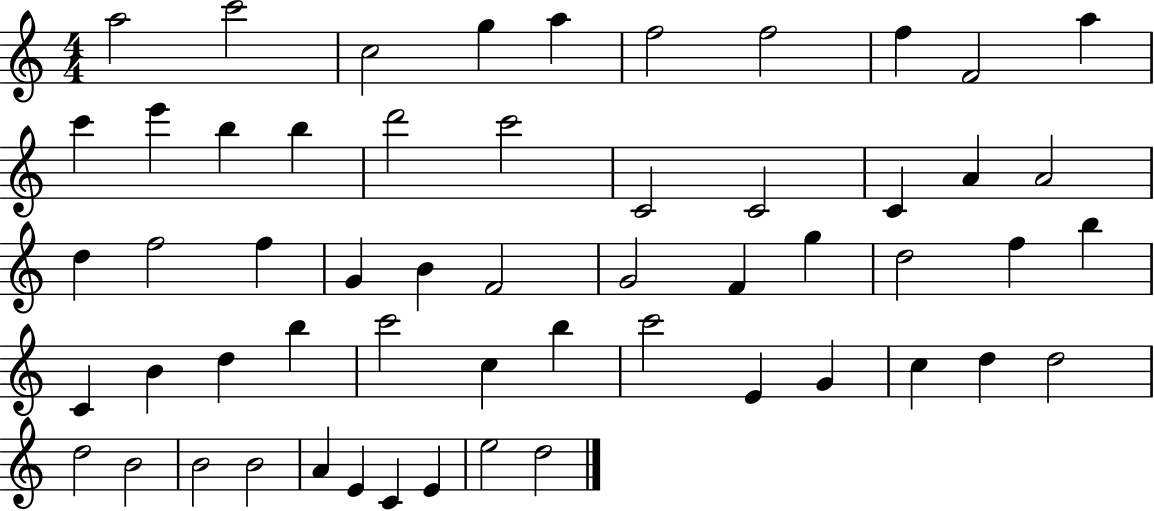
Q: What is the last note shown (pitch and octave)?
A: D5